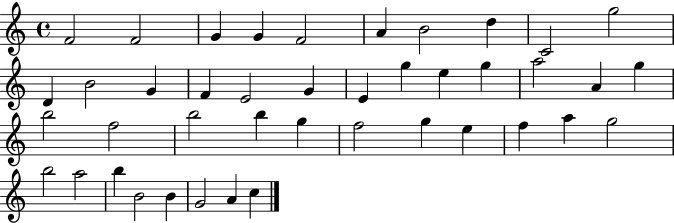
F4/h F4/h G4/q G4/q F4/h A4/q B4/h D5/q C4/h G5/h D4/q B4/h G4/q F4/q E4/h G4/q E4/q G5/q E5/q G5/q A5/h A4/q G5/q B5/h F5/h B5/h B5/q G5/q F5/h G5/q E5/q F5/q A5/q G5/h B5/h A5/h B5/q B4/h B4/q G4/h A4/q C5/q